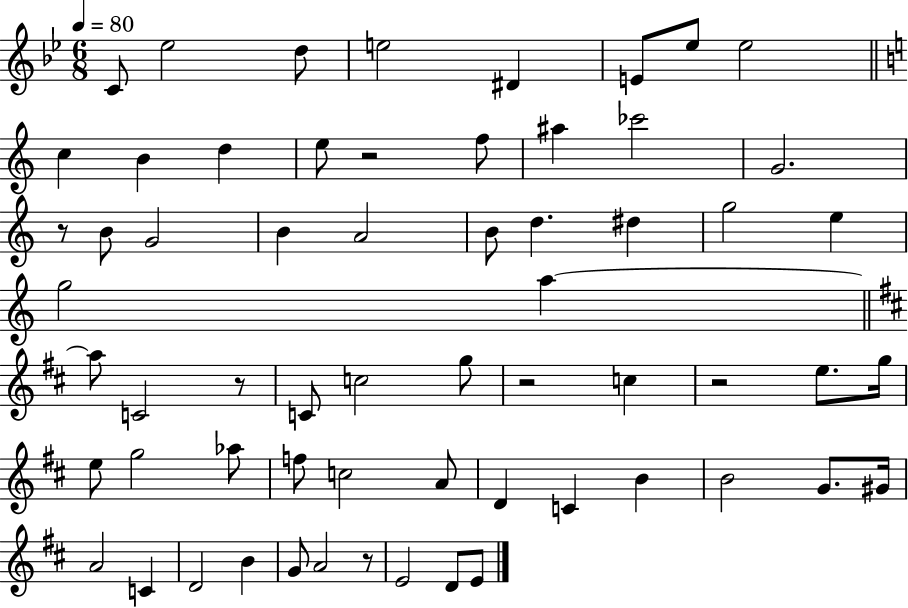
X:1
T:
M:6/8
L:1/8
Q:1/4=80
K:Bb
C e4 d | =e4 ^D2 | =E _e _e4 ||
K:C
c2 B2 d2 | e z4 f | ^a2 _c'4 | G6 |
z B G4 | B2 A4 | B d3 ^d2 | g4 e2 |
g4 a2- ||
K:D
a =C4 z | =C =c4 g | z4 =c2 | z4 e3/2 g/2 |
e g4 _a | =f =c4 A | D2 =C2 B2 | B4 G3/2 ^G/2 |
A4 =C2 | D4 B2 | G A4 z | E4 D E |]